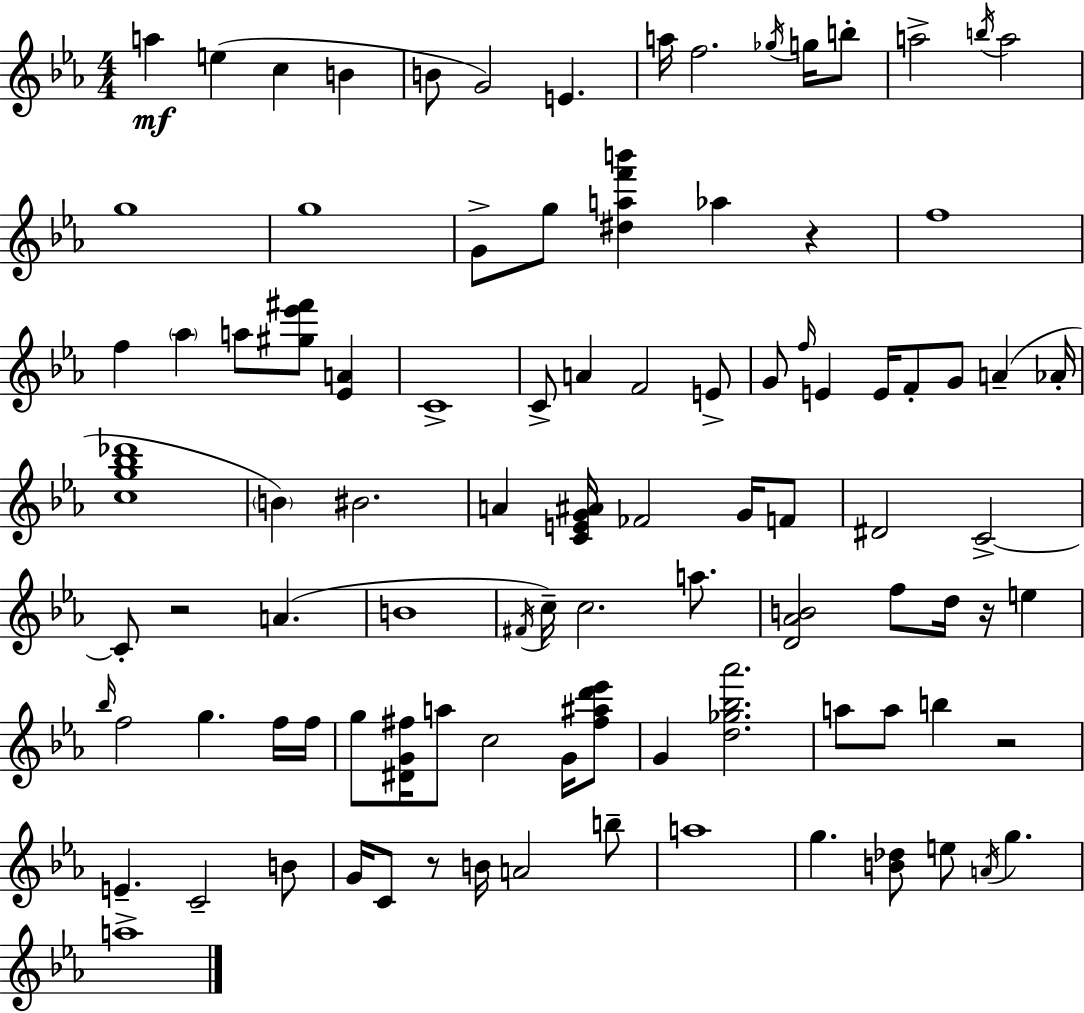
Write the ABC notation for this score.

X:1
T:
M:4/4
L:1/8
K:Cm
!mf!=a2 (=e2 c2 =B2 | =B G4) =E3 | =a/2 f6 {/_g/2} =g/2 .=b | !accent!=a4 {/=b/2} =a4 |
g8 | g8 | !accent!G g [^d=af'=b']2 _a2 z2 | f8 |
f2 a2 =a [^ge'^f'] [E=A]2 | !accent!C8 | !accent!C =A2 F4 !accent!=E | G {f/2} =E2 =E/2 .F G (!tenuto!=A2 ._A/2 |
[cgb_d']8 | =B2) ^B6 | =A2 [C=EG^A]/2 _F4 G/2 =F | ^D4 !accent!C4- |
.C z4 (=A3 | =B8 | {/^F/2} !tenuto!c/2) c6 =a3/2 | [DA=B]4 f d/2 z/2 =e2 |
{b/2} f4 g3 f/2 f/2 | g [^DG^f]/2 =a c4 G/2 [^f^a=d'e'] | G2 [d_gba']6 | =a =a =b2 z4 |
!tenuto!=E3 !tenuto!C4 =B | G/2 C z =B/2 =A4 !tenuto!=b | =a8 | g3 [=B_d] =e {/=A/2} g3 |
!accent!=a8 |]